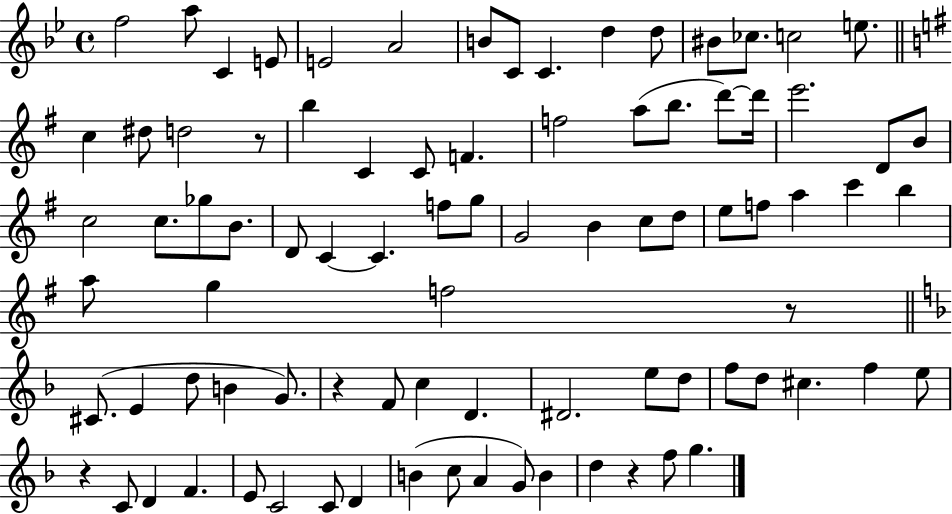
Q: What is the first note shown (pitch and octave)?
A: F5